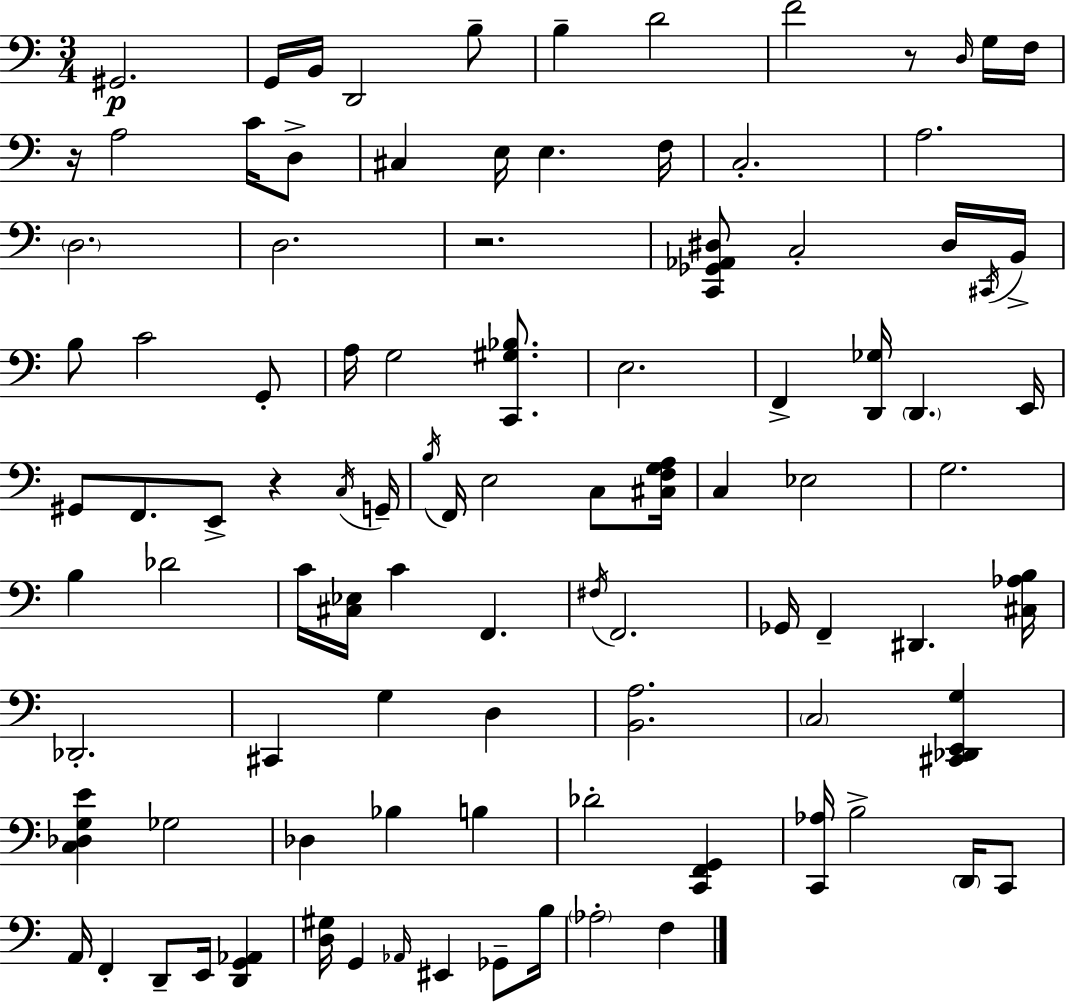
{
  \clef bass
  \numericTimeSignature
  \time 3/4
  \key c \major
  gis,2.\p | g,16 b,16 d,2 b8-- | b4-- d'2 | f'2 r8 \grace { d16 } g16 f16 | \break r16 a2 c'16 d8-> | cis4 e16 e4. f16 | c2.-. | a2. | \break \parenthesize d2. | d2. | r2. | <c, ges, aes, dis>8 c2-. dis16 \acciaccatura { cis,16 } b,16-> | \break b8 c'2 g,8-. | a16 g2 <c, gis bes>8. | e2. | f,4-> <d, ges>16 \parenthesize d,4. e,16 | \break gis,8 f,8. e,8-> r4 \acciaccatura { c16 } g,16-- | \acciaccatura { b16 } f,16 e2 c8 <cis f g a>16 | c4 ees2 | g2. | \break b4 des'2 | c'16 <cis ees>16 c'4 f,4. | \acciaccatura { fis16 } f,2. | ges,16 f,4-- dis,4. <cis aes b>16 | \break des,2.-. | cis,4 g4 d4 | <b, a>2. | \parenthesize c2 <cis, des, e, g>4 | \break <c des g e'>4 ges2 | des4 bes4 b4 | des'2-. <c, f, g,>4 | <c, aes>16 b2-> \parenthesize d,16 c,8 | \break a,16 f,4-. d,8-- e,16 <d, g, aes,>4 | <d gis>16 g,4 \grace { aes,16 } eis,4 ges,8-- b16 | \parenthesize aes2-. f4 | \bar "|."
}